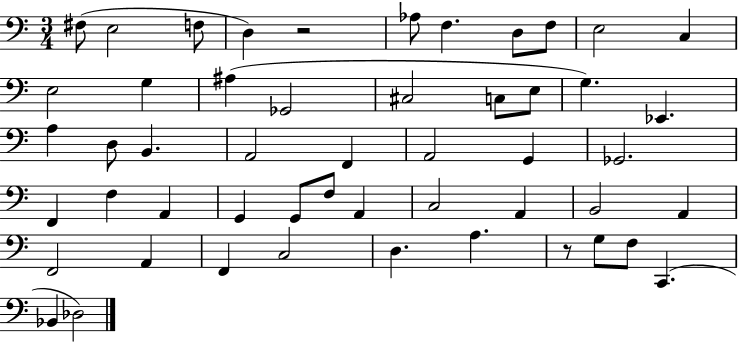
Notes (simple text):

F#3/e E3/h F3/e D3/q R/h Ab3/e F3/q. D3/e F3/e E3/h C3/q E3/h G3/q A#3/q Gb2/h C#3/h C3/e E3/e G3/q. Eb2/q. A3/q D3/e B2/q. A2/h F2/q A2/h G2/q Gb2/h. F2/q F3/q A2/q G2/q G2/e F3/e A2/q C3/h A2/q B2/h A2/q F2/h A2/q F2/q C3/h D3/q. A3/q. R/e G3/e F3/e C2/q. Bb2/q Db3/h